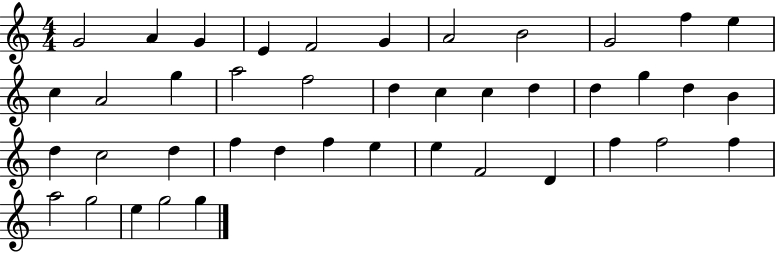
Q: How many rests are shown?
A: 0